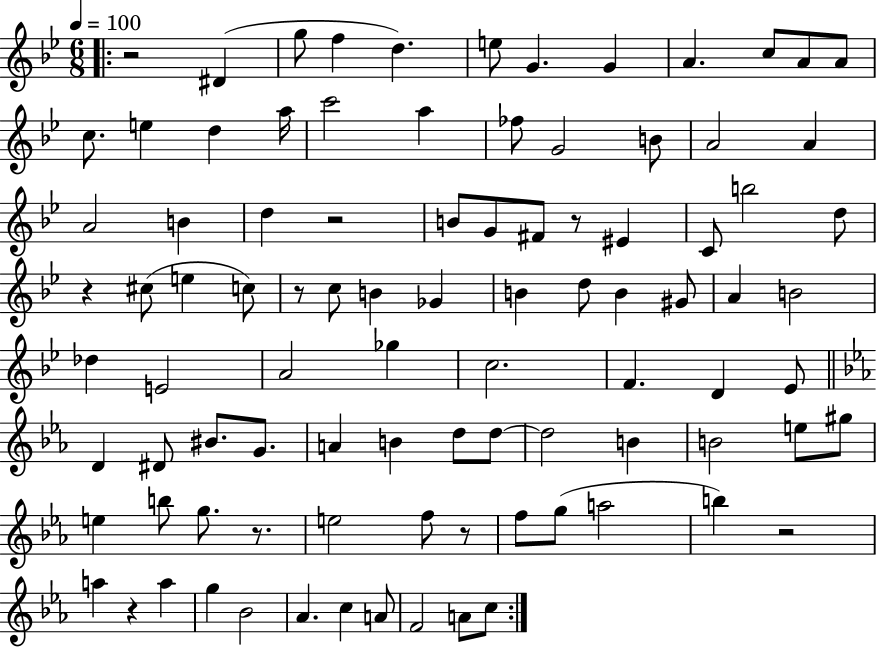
R/h D#4/q G5/e F5/q D5/q. E5/e G4/q. G4/q A4/q. C5/e A4/e A4/e C5/e. E5/q D5/q A5/s C6/h A5/q Fb5/e G4/h B4/e A4/h A4/q A4/h B4/q D5/q R/h B4/e G4/e F#4/e R/e E#4/q C4/e B5/h D5/e R/q C#5/e E5/q C5/e R/e C5/e B4/q Gb4/q B4/q D5/e B4/q G#4/e A4/q B4/h Db5/q E4/h A4/h Gb5/q C5/h. F4/q. D4/q Eb4/e D4/q D#4/e B#4/e. G4/e. A4/q B4/q D5/e D5/e D5/h B4/q B4/h E5/e G#5/e E5/q B5/e G5/e. R/e. E5/h F5/e R/e F5/e G5/e A5/h B5/q R/h A5/q R/q A5/q G5/q Bb4/h Ab4/q. C5/q A4/e F4/h A4/e C5/e